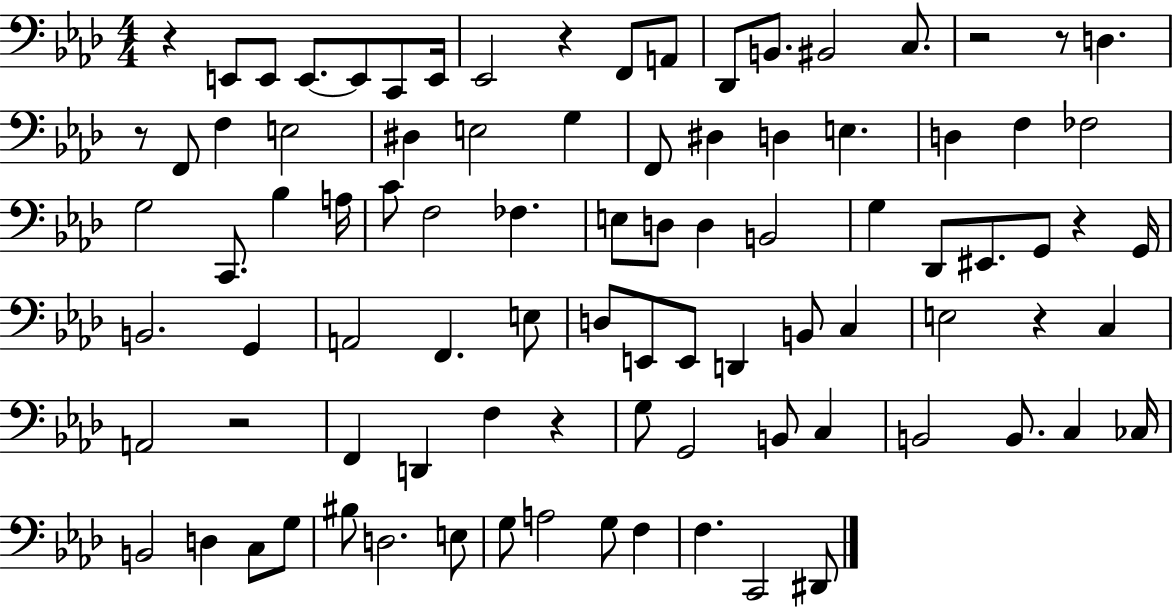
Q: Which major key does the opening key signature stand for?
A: Ab major